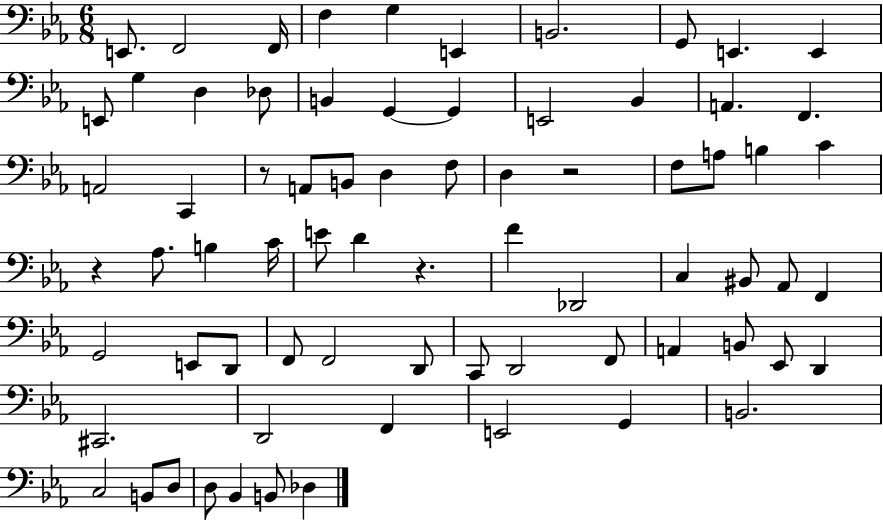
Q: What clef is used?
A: bass